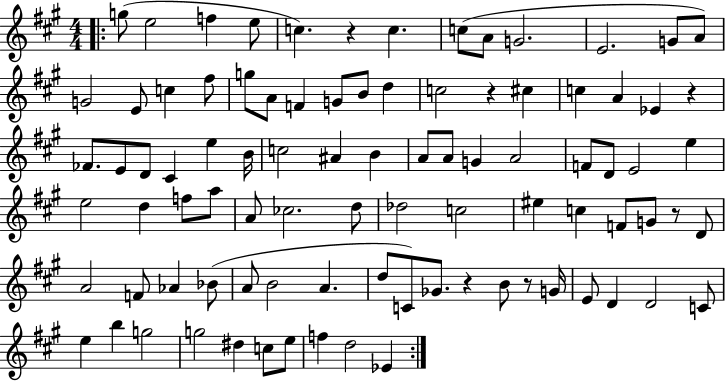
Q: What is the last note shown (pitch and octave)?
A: Eb4